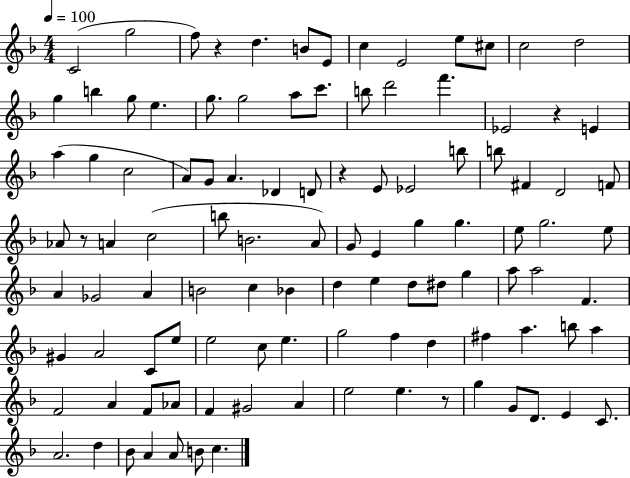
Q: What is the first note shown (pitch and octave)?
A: C4